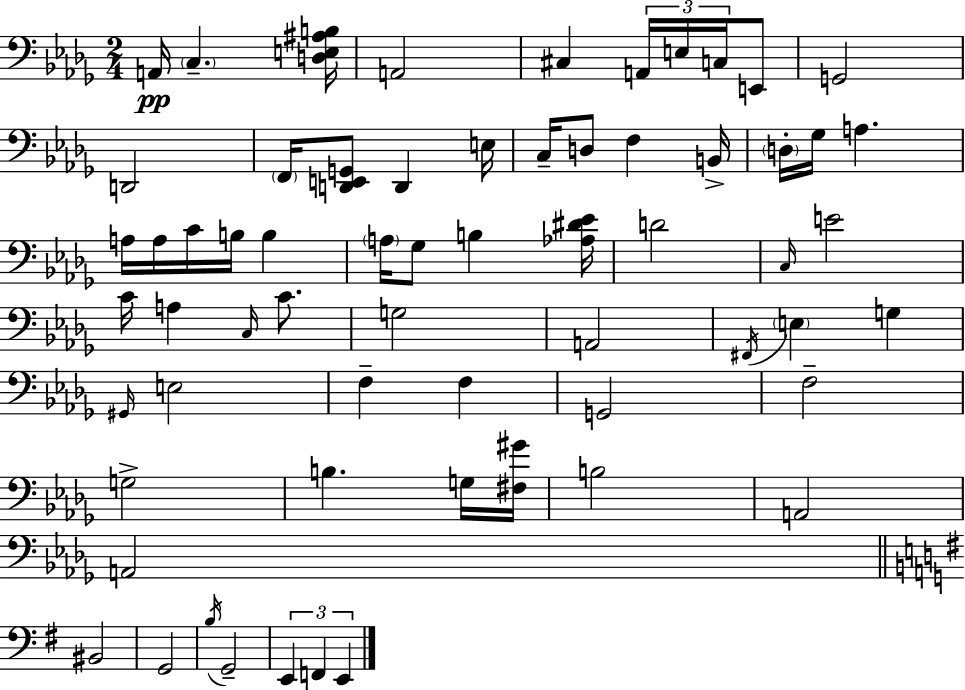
X:1
T:
M:2/4
L:1/8
K:Bbm clef=bass
!pp!=A,,/2 !tenuto!C,3 [=D,=E,^A,=B,]/2 | =A,,4 | ^C,2 (3=A,,/2 =E,/2 =C,/2 =E,, | =G,,4 |
=D,,4 | F,,/2 [=D,,=E,,=G,,] =D,,2 =E,/2 | !tenuto!C,/2 =D, F,2 !accent!=B,,/2 | .=D,/2 G,/2 =A,3 |
=A,/2 =A,/2 C/2 =B,/2 =B,2 | =A,/2 G, =B,2 [_A,^DE]/2 | =D4 | {C,/2} =E4 |
C/2 =A,2 {C,/2} C3/2 | =G,4 | =A,,4 | {/^F,,/2} =E,2 =G,2 |
{^G,,/2} =E,4 | !tenuto!F,2 F,2 | =G,,4 | !tenuto!F,4 |
!accent!=G,4 | =B,3 =G,/2 [^F,^G]/2 | =B,4 | =A,,4 |
=A,,4 ||
K:Em clef=bass
^B,,4 | G,,4 | {/B,/2} !tenuto!G,,4 | (3E,,2 =F,,2 E,,2 |]